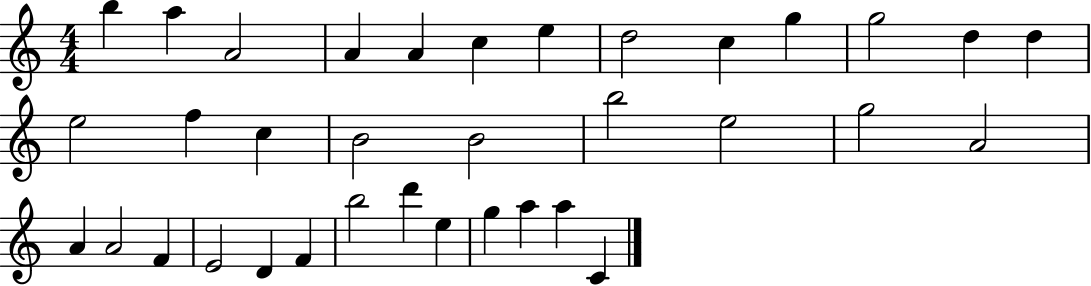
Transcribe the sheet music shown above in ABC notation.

X:1
T:
M:4/4
L:1/8
K:C
b2 a2 A4 | A2 A2 c2 e2 | d4 c2 g2 | g4 d2 d2 |
e4 f2 c2 | B4 B4 | b4 e4 | g4 A4 |
A2 A4 F2 | E4 D2 F2 | b4 d'2 e2 | g2 a2 a2 C2 |]